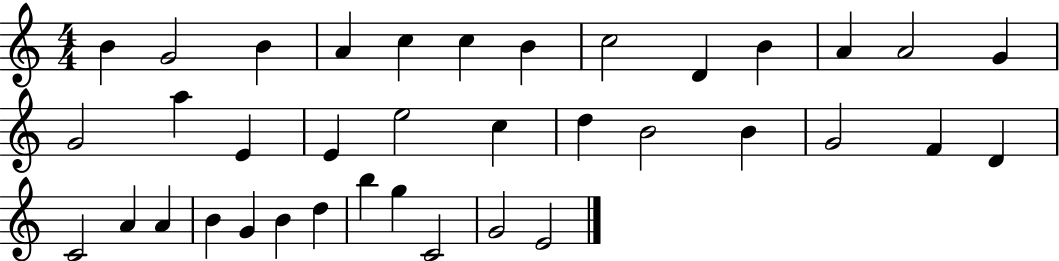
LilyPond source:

{
  \clef treble
  \numericTimeSignature
  \time 4/4
  \key c \major
  b'4 g'2 b'4 | a'4 c''4 c''4 b'4 | c''2 d'4 b'4 | a'4 a'2 g'4 | \break g'2 a''4 e'4 | e'4 e''2 c''4 | d''4 b'2 b'4 | g'2 f'4 d'4 | \break c'2 a'4 a'4 | b'4 g'4 b'4 d''4 | b''4 g''4 c'2 | g'2 e'2 | \break \bar "|."
}